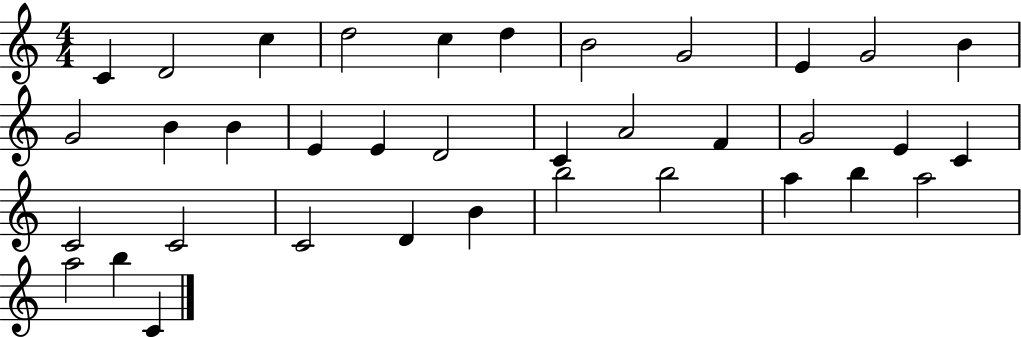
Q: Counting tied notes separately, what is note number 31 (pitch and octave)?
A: A5